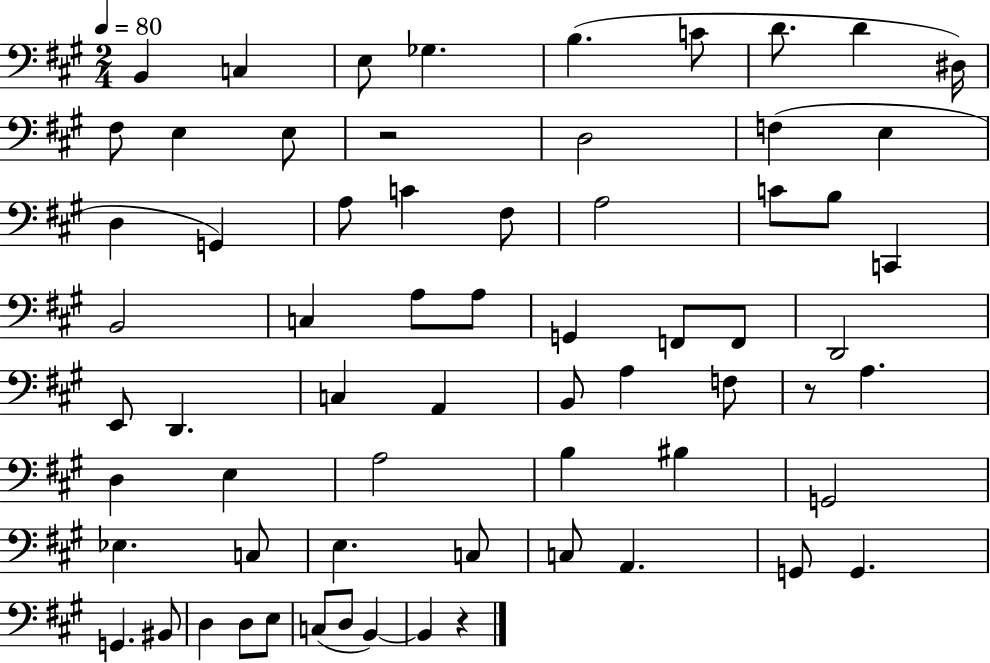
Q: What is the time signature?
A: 2/4